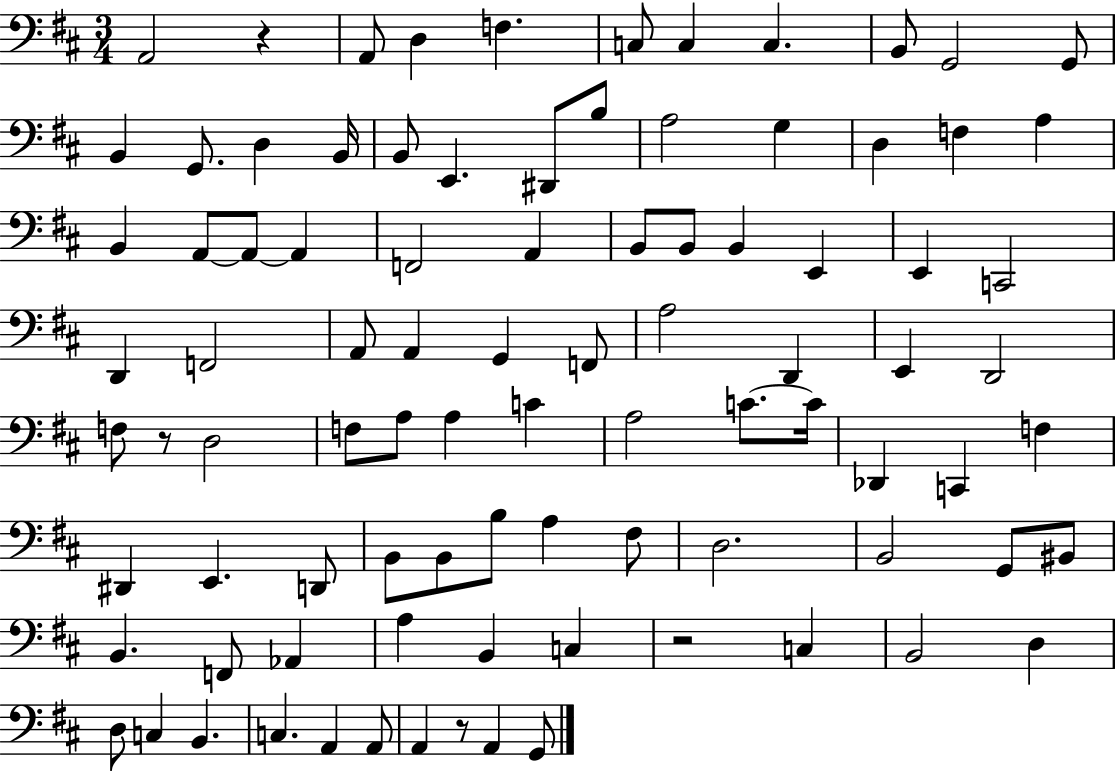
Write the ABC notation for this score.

X:1
T:
M:3/4
L:1/8
K:D clef=bass
A,,4 z2 | A,, D,2 =F,3 | =C, =C,2 =C,3 | B,, G,,4 G,, |
B,,2 G,,3/2 D,2 B,,/2 | B,, E,,3 ^D,, B, | A,4 G,2 | D,2 =F,2 A,2 |
B,,2 A,,- A,,- A,,2 | =F,,4 A,,2 | B,, B,, B,,2 E,,2 | E,,2 =C,,4 |
D,,2 =F,,4 | A,, A,,2 G,,2 =F,, | A,4 D,,2 | E,,2 D,,4 |
=F, z D,4 | =F, A, A,2 =C2 | A,4 =C3/2- =C/2 | _D,,2 =C,,2 =F,2 |
^D,,2 E,,3 =D,, | B,, B,, B, A,2 F, | D,6 | B,,4 G,, ^B,, |
B,,3 =F,, _A,,2 | A,2 B,,2 =C,2 | z4 =C,2 | B,,4 D,2 |
D, =C,2 B,,3 | =C,3 A,,2 A,, | A,,2 z A,,2 G,, |]